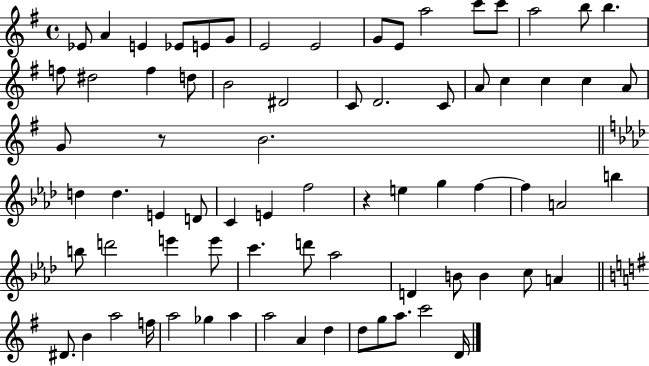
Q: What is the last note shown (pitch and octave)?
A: D4